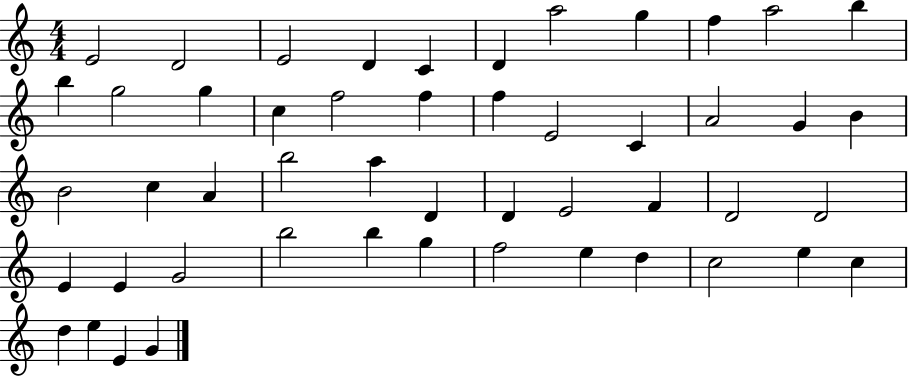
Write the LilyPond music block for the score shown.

{
  \clef treble
  \numericTimeSignature
  \time 4/4
  \key c \major
  e'2 d'2 | e'2 d'4 c'4 | d'4 a''2 g''4 | f''4 a''2 b''4 | \break b''4 g''2 g''4 | c''4 f''2 f''4 | f''4 e'2 c'4 | a'2 g'4 b'4 | \break b'2 c''4 a'4 | b''2 a''4 d'4 | d'4 e'2 f'4 | d'2 d'2 | \break e'4 e'4 g'2 | b''2 b''4 g''4 | f''2 e''4 d''4 | c''2 e''4 c''4 | \break d''4 e''4 e'4 g'4 | \bar "|."
}